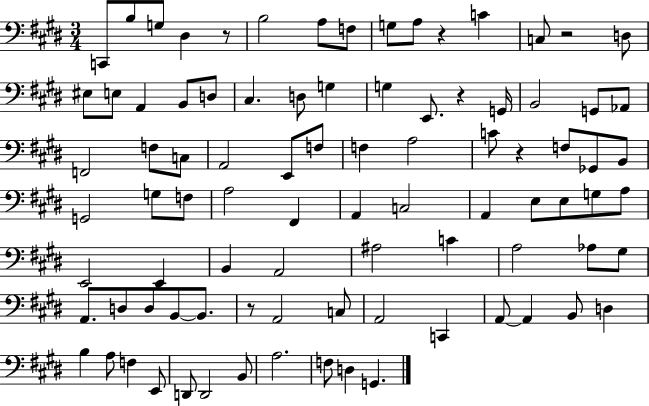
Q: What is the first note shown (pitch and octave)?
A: C2